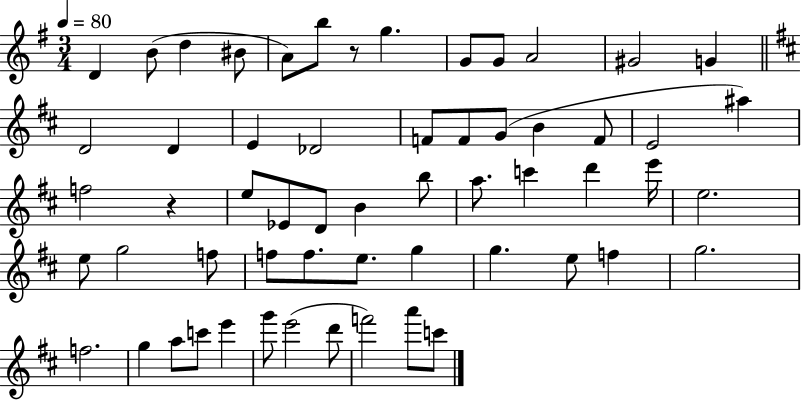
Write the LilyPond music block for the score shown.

{
  \clef treble
  \numericTimeSignature
  \time 3/4
  \key g \major
  \tempo 4 = 80
  d'4 b'8( d''4 bis'8 | a'8) b''8 r8 g''4. | g'8 g'8 a'2 | gis'2 g'4 | \break \bar "||" \break \key b \minor d'2 d'4 | e'4 des'2 | f'8 f'8 g'8( b'4 f'8 | e'2 ais''4) | \break f''2 r4 | e''8 ees'8 d'8 b'4 b''8 | a''8. c'''4 d'''4 e'''16 | e''2. | \break e''8 g''2 f''8 | f''8 f''8. e''8. g''4 | g''4. e''8 f''4 | g''2. | \break f''2. | g''4 a''8 c'''8 e'''4 | g'''8 e'''2( d'''8 | f'''2) a'''8 c'''8 | \break \bar "|."
}